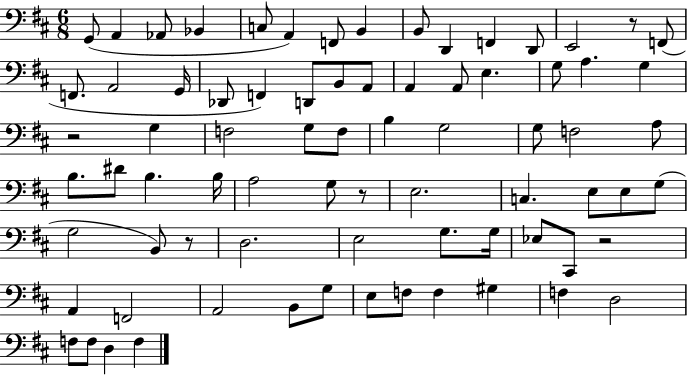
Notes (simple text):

G2/e A2/q Ab2/e Bb2/q C3/e A2/q F2/e B2/q B2/e D2/q F2/q D2/e E2/h R/e F2/e F2/e. A2/h G2/s Db2/e F2/q D2/e B2/e A2/e A2/q A2/e E3/q. G3/e A3/q. G3/q R/h G3/q F3/h G3/e F3/e B3/q G3/h G3/e F3/h A3/e B3/e. D#4/e B3/q. B3/s A3/h G3/e R/e E3/h. C3/q. E3/e E3/e G3/e G3/h B2/e R/e D3/h. E3/h G3/e. G3/s Eb3/e C#2/e R/h A2/q F2/h A2/h B2/e G3/e E3/e F3/e F3/q G#3/q F3/q D3/h F3/e F3/e D3/q F3/q